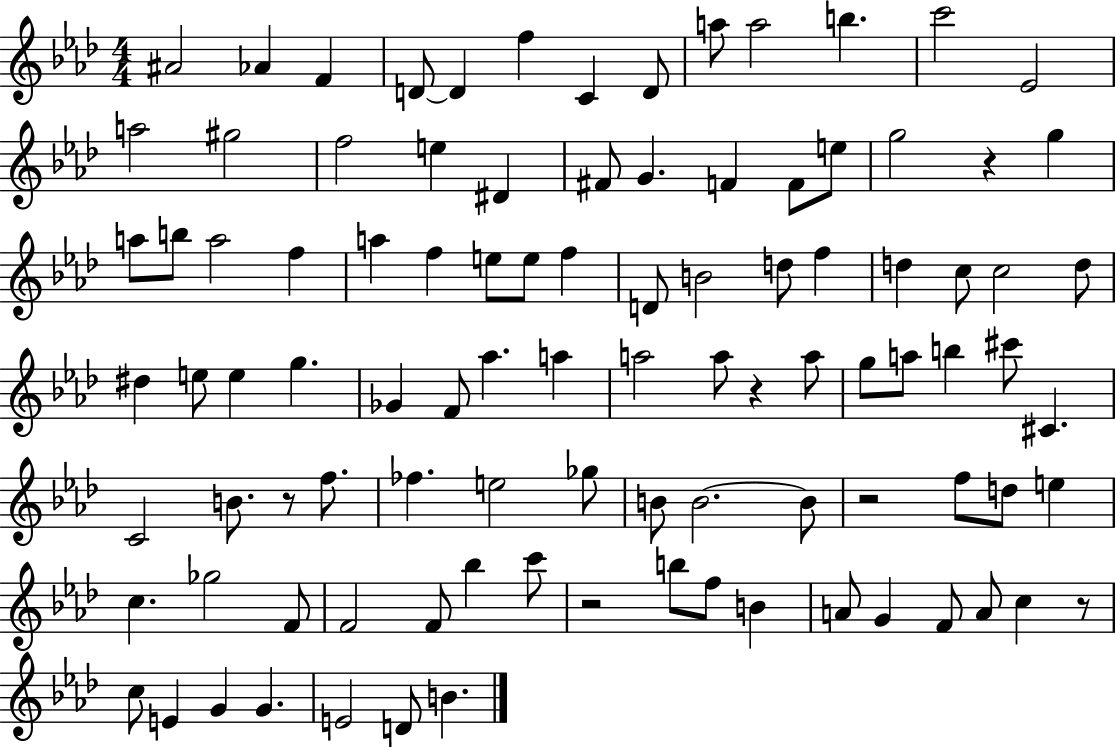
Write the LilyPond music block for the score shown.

{
  \clef treble
  \numericTimeSignature
  \time 4/4
  \key aes \major
  ais'2 aes'4 f'4 | d'8~ d'4 f''4 c'4 d'8 | a''8 a''2 b''4. | c'''2 ees'2 | \break a''2 gis''2 | f''2 e''4 dis'4 | fis'8 g'4. f'4 f'8 e''8 | g''2 r4 g''4 | \break a''8 b''8 a''2 f''4 | a''4 f''4 e''8 e''8 f''4 | d'8 b'2 d''8 f''4 | d''4 c''8 c''2 d''8 | \break dis''4 e''8 e''4 g''4. | ges'4 f'8 aes''4. a''4 | a''2 a''8 r4 a''8 | g''8 a''8 b''4 cis'''8 cis'4. | \break c'2 b'8. r8 f''8. | fes''4. e''2 ges''8 | b'8 b'2.~ b'8 | r2 f''8 d''8 e''4 | \break c''4. ges''2 f'8 | f'2 f'8 bes''4 c'''8 | r2 b''8 f''8 b'4 | a'8 g'4 f'8 a'8 c''4 r8 | \break c''8 e'4 g'4 g'4. | e'2 d'8 b'4. | \bar "|."
}